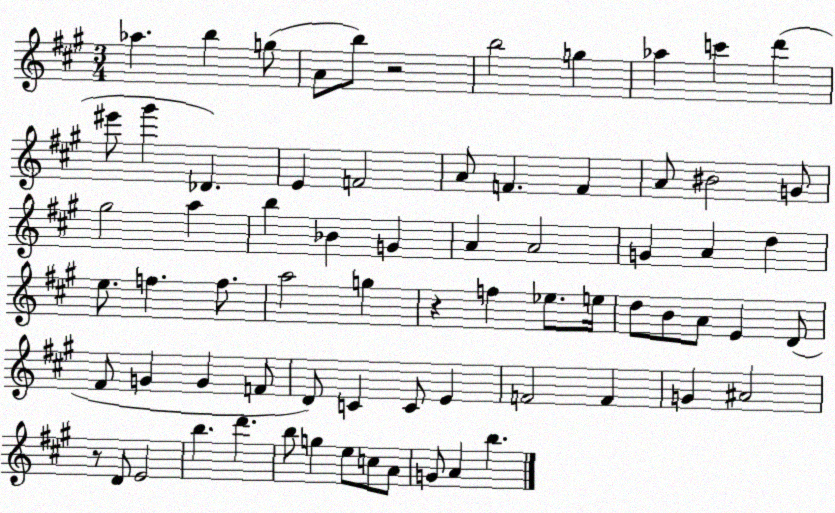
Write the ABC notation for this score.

X:1
T:
M:3/4
L:1/8
K:A
_a3 b2 (=g | A b) z4 | b4 =g2 | _a2 =c'2 (d'2 |
^e' g'2 _D3) | E2 =F4 | A =F3 =F2 | A ^B4 =G |
g4 a2 | b2 _B2 =G2 | A2 A4 | =G2 A2 d2 |
e3/2 =f3 =f3/2 | a4 =g2 | z2 =f2 _e3/2 =e/2 | d B A E2 (D |
F =G2 =G2 =F | D) =C2 =C E2 | =F4 =F2 | =G2 ^A4 |
z D E4 | b3 d'3 | b =g2 e =c A | =G A2 b3 |]